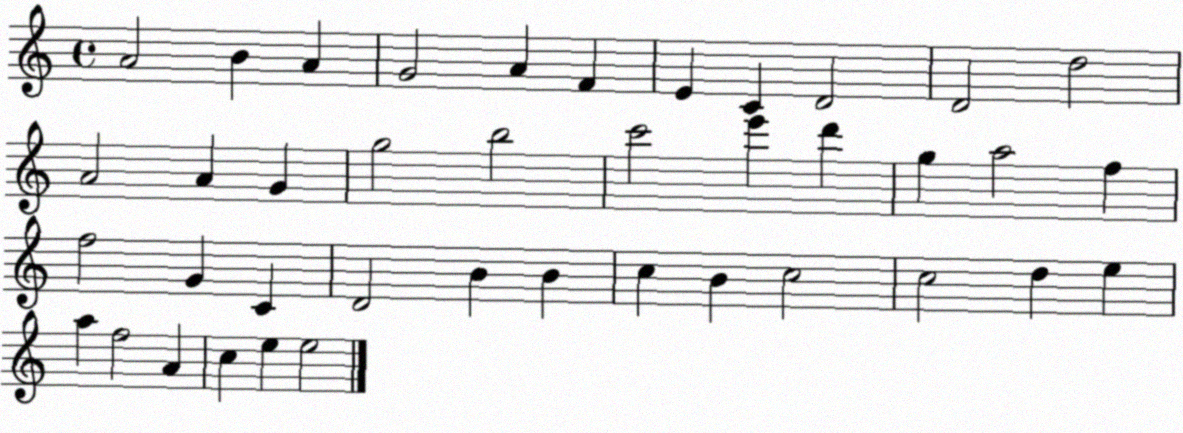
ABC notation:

X:1
T:
M:C
L:1/8
K:C
A4 B2 A2 | G4 A2 F2 | E2 C2 D4 | D4 d4 |
A4 A2 G2 | g4 b4 | c'4 e'2 d'2 | g2 a4 f2 |
f4 G2 C2 | D4 B2 B2 | c2 B2 c4 | c4 d2 e2 |
a2 f4 A2 | c2 e2 e4 |]